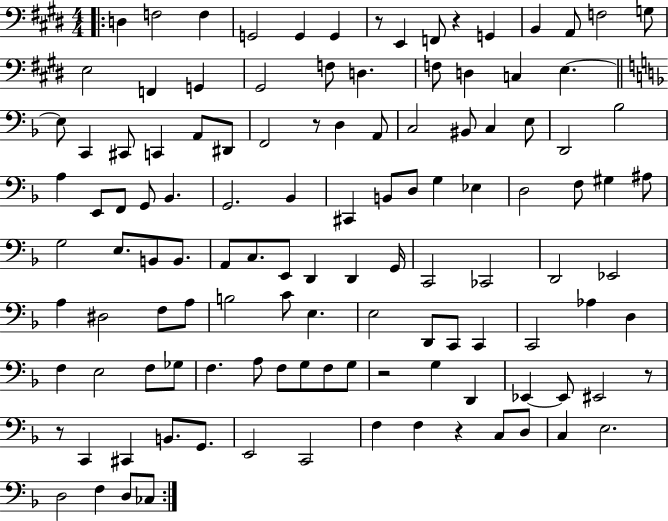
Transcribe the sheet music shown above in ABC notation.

X:1
T:
M:4/4
L:1/8
K:E clef=bass
|: =D,2 =F,4 =F,2 | =G,,4 =G,,2 =G,,2 | z E,,2 =F,, z2 =G,,2 | B,,2 A,, =F,4 =G, |
E,4 =F,,2 =G,,2 | G,,4 =F, =D,3 | =F, =D,2 =C,2 E,3- ||
K:Dm clef=bass
E, C,,2 ^C,, =C,,2 A,, ^D,, | F,,4 z D,2 A,, | C,4 ^B,, C,2 E, | D,,4 B,4 |
A,2 E,, F,, G,, B,,3 | G,,6 B,,2 | ^C,,2 =B,, D, G,2 _E,2 | D,4 F, ^G,2 ^A, |
G,4 E,3/2 =B,, =B,,3/2 | A,, C,3/2 E,, D,,2 D,,2 G,,/2 | C,,4 _C,,4 | D,,4 _E,,4 |
A,2 ^D,4 F, A, | =B,4 C E,3 | E,4 D,, C,, C,,2 | C,,4 _A,2 D,2 |
F,2 E,4 F, _G, | F,3 A, F, G, F, G, | z4 G,2 D,,2 | _E,,2- _E,, ^E,,4 z |
z C,,2 ^C,,2 =B,,3/2 G,,3/2 | E,,4 C,,4 | F,2 F,2 z2 C, D, | C,2 E,6 |
D,4 F,2 D, _C, :|